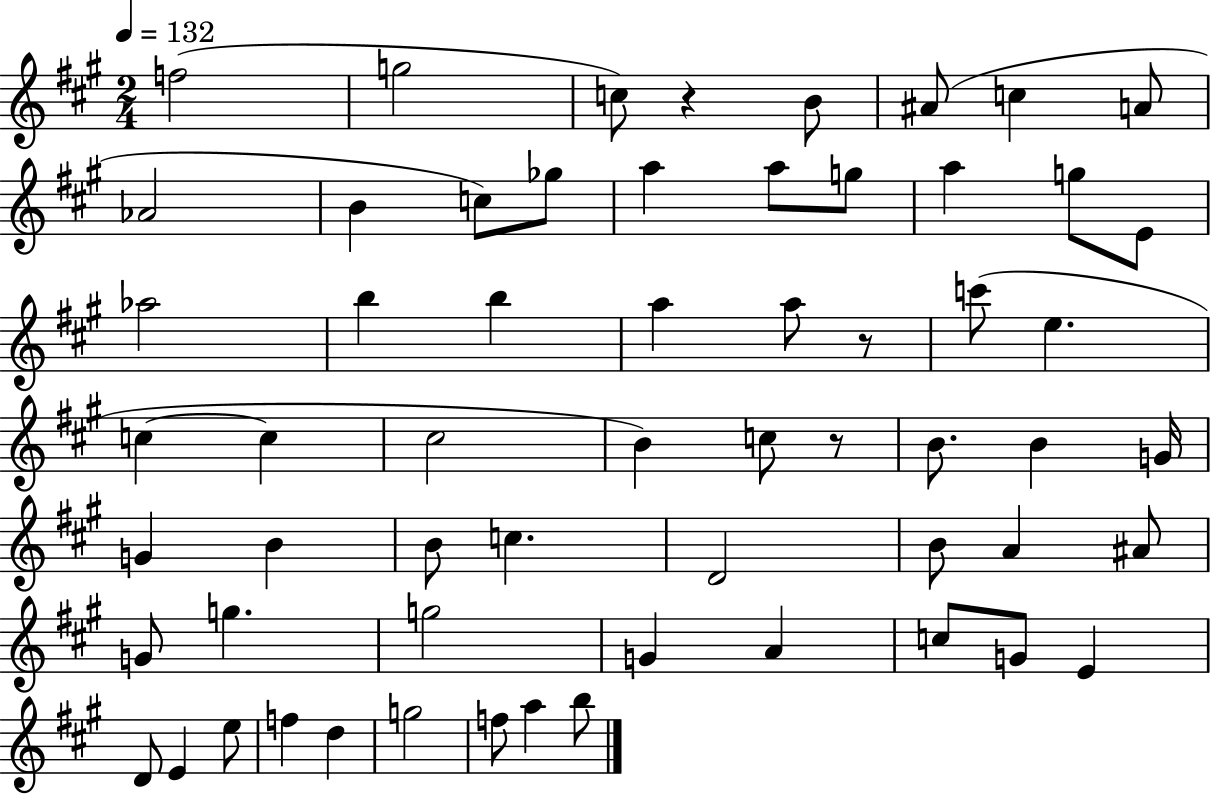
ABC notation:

X:1
T:
M:2/4
L:1/8
Q:1/4=132
K:A
(=f4 | =g4 | =c) z2 B | (^A =c2 =A |
_A4 | B2 =c) _g | a2 a =g | a2 =g E |
_a4 | b2 b2 | a2 a z | (=c' e3 |
=c2- =c2 | c4 | B2) =c z | B3/2 B2 =G/2 |
=G2 B2 | B =c3 | D4 | B A2 ^A |
=G =g3 | =g4 | =G2 A2 | =c =G E2 |
D E2 e | =f2 d2 | =g4 | =f a2 b |]